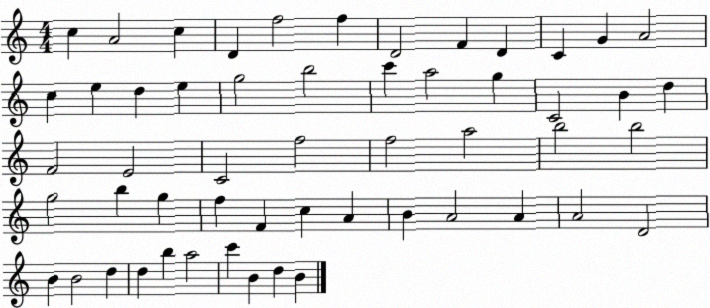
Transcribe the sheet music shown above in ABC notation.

X:1
T:
M:4/4
L:1/8
K:C
c2 A4 c2 | D2 f4 f2 | D4 F2 D2 | C2 G2 A4 |
c2 e2 d2 e2 | g4 b4 | c'2 a4 g2 | C4 B2 d2 |
F4 E4 | C4 f4 | f4 a4 | b4 b4 |
g4 b2 g2 | f2 F2 c2 A2 | B2 A4 A2 | A4 D4 |
B2 B4 d2 | d2 b2 a4 | c'2 B2 d2 B2 |]